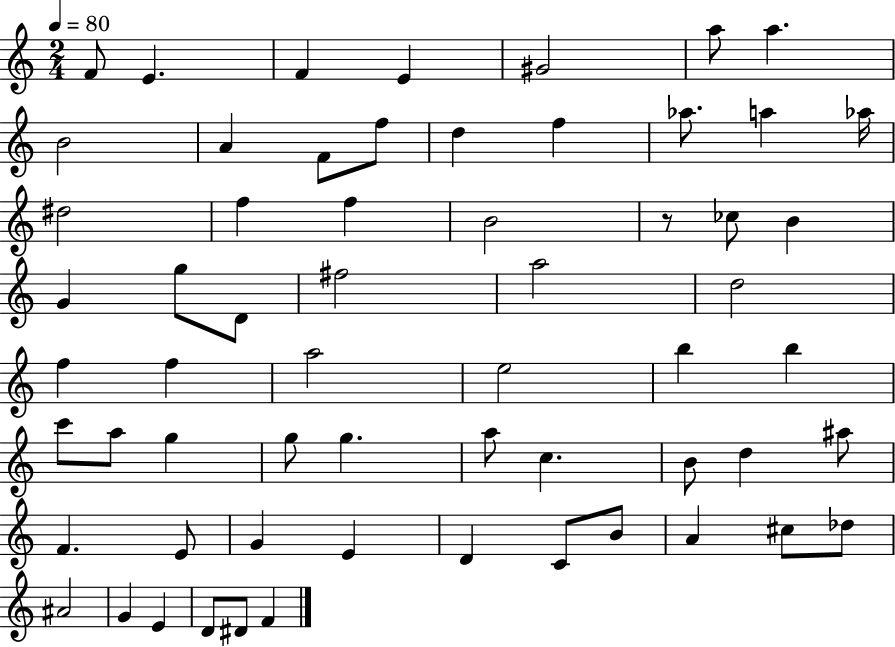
F4/e E4/q. F4/q E4/q G#4/h A5/e A5/q. B4/h A4/q F4/e F5/e D5/q F5/q Ab5/e. A5/q Ab5/s D#5/h F5/q F5/q B4/h R/e Cb5/e B4/q G4/q G5/e D4/e F#5/h A5/h D5/h F5/q F5/q A5/h E5/h B5/q B5/q C6/e A5/e G5/q G5/e G5/q. A5/e C5/q. B4/e D5/q A#5/e F4/q. E4/e G4/q E4/q D4/q C4/e B4/e A4/q C#5/e Db5/e A#4/h G4/q E4/q D4/e D#4/e F4/q